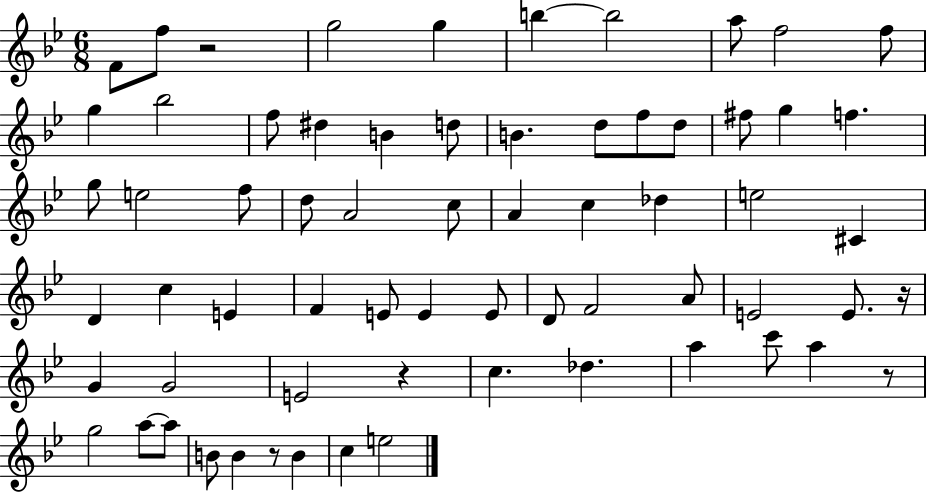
F4/e F5/e R/h G5/h G5/q B5/q B5/h A5/e F5/h F5/e G5/q Bb5/h F5/e D#5/q B4/q D5/e B4/q. D5/e F5/e D5/e F#5/e G5/q F5/q. G5/e E5/h F5/e D5/e A4/h C5/e A4/q C5/q Db5/q E5/h C#4/q D4/q C5/q E4/q F4/q E4/e E4/q E4/e D4/e F4/h A4/e E4/h E4/e. R/s G4/q G4/h E4/h R/q C5/q. Db5/q. A5/q C6/e A5/q R/e G5/h A5/e A5/e B4/e B4/q R/e B4/q C5/q E5/h